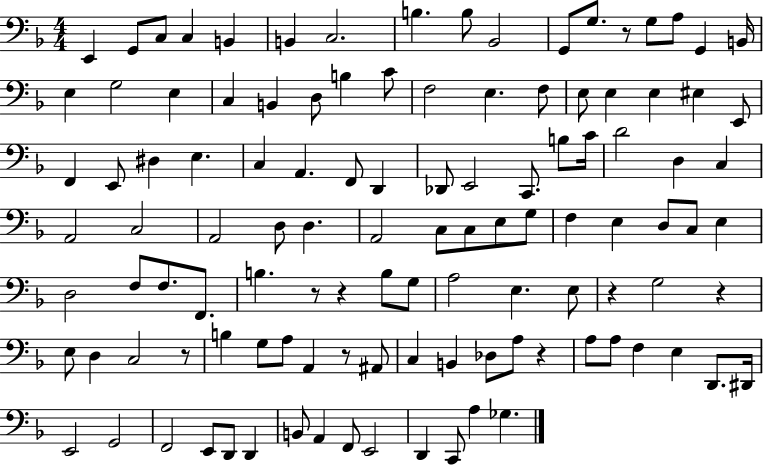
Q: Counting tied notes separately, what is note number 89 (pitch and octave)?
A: F3